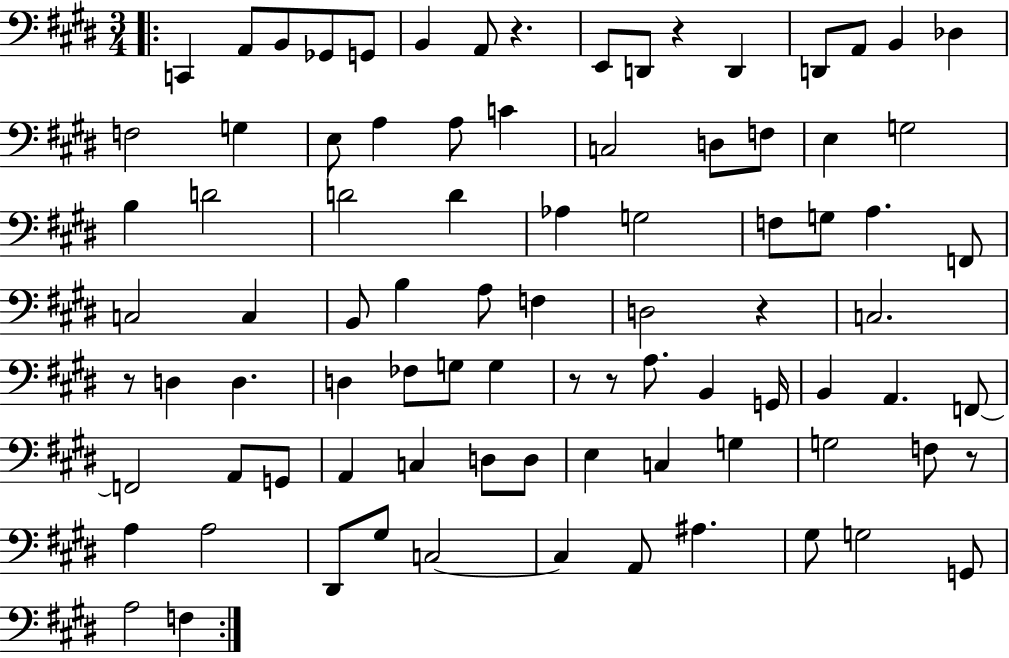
C2/q A2/e B2/e Gb2/e G2/e B2/q A2/e R/q. E2/e D2/e R/q D2/q D2/e A2/e B2/q Db3/q F3/h G3/q E3/e A3/q A3/e C4/q C3/h D3/e F3/e E3/q G3/h B3/q D4/h D4/h D4/q Ab3/q G3/h F3/e G3/e A3/q. F2/e C3/h C3/q B2/e B3/q A3/e F3/q D3/h R/q C3/h. R/e D3/q D3/q. D3/q Fb3/e G3/e G3/q R/e R/e A3/e. B2/q G2/s B2/q A2/q. F2/e F2/h A2/e G2/e A2/q C3/q D3/e D3/e E3/q C3/q G3/q G3/h F3/e R/e A3/q A3/h D#2/e G#3/e C3/h C3/q A2/e A#3/q. G#3/e G3/h G2/e A3/h F3/q